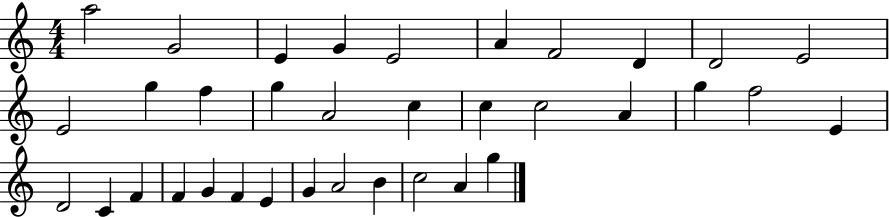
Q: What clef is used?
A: treble